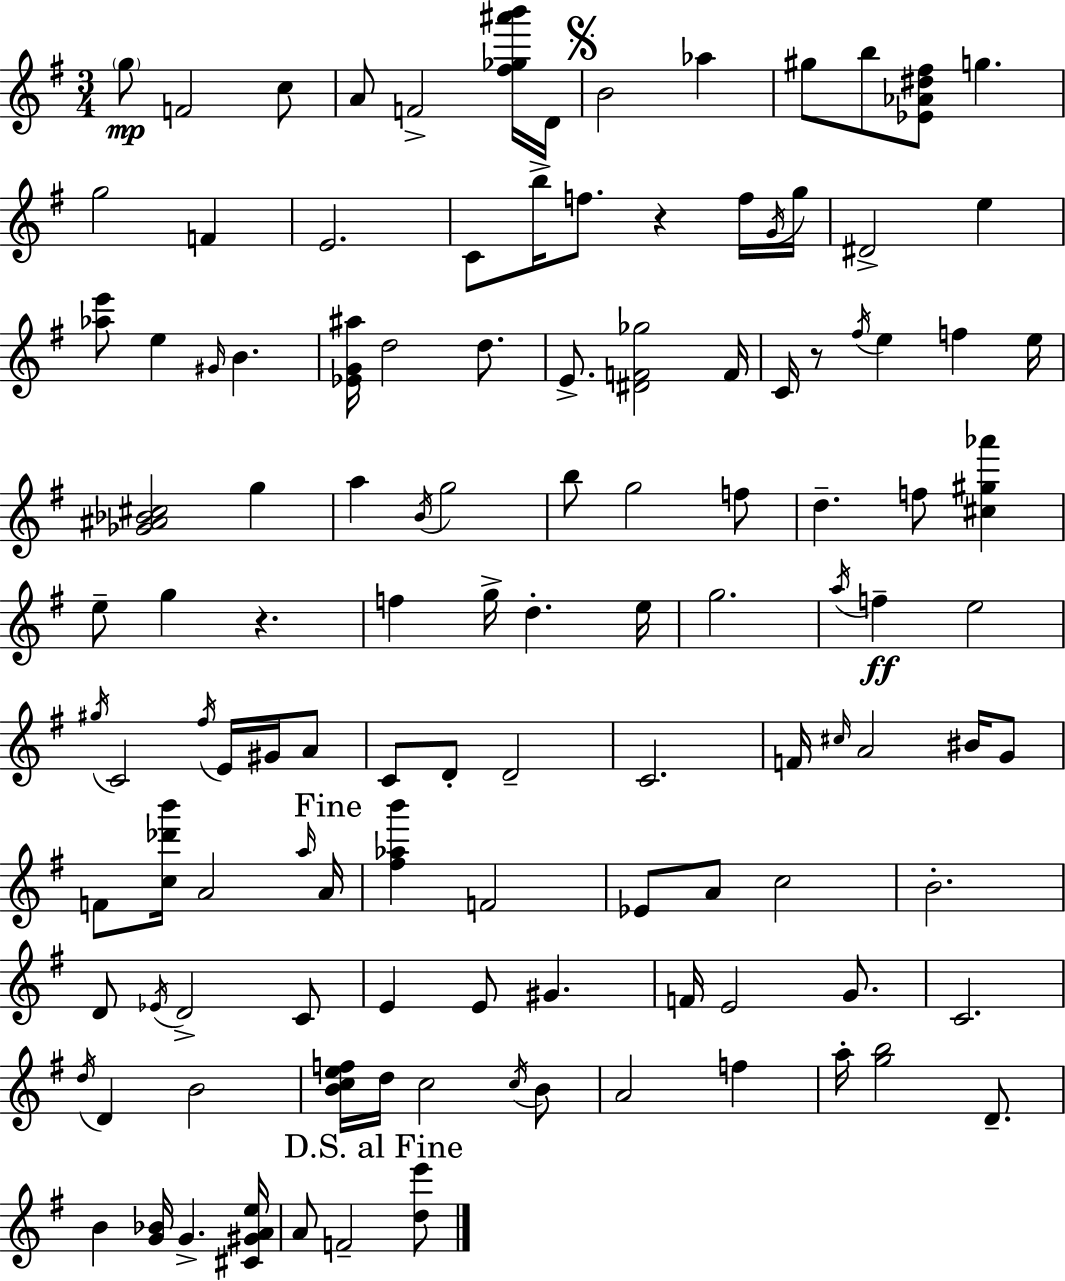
{
  \clef treble
  \numericTimeSignature
  \time 3/4
  \key g \major
  \parenthesize g''8\mp f'2 c''8 | a'8 f'2-> <fis'' ges'' ais''' b'''>16 d'16 | \mark \markup { \musicglyph "scripts.segno" } b'2 aes''4 | gis''8 b''8 <ees' aes' dis'' fis''>8 g''4. | \break g''2 f'4 | e'2. | c'8 b''16-> f''8. r4 f''16 \acciaccatura { g'16 } g''16 | dis'2-> e''4 | \break <aes'' e'''>8 e''4 \grace { gis'16 } b'4. | <ees' g' ais''>16 d''2 d''8. | e'8.-> <dis' f' ges''>2 f'16 | c'16 r8 \acciaccatura { fis''16 } e''4 f''4 e''16 | \break <ges' ais' bes' cis''>2 g''4 | a''4 \acciaccatura { b'16 } g''2 | b''8 g''2 f''8 | d''4.-- f''8 <cis'' gis'' aes'''>4 | \break e''8-- g''4 r4. | f''4 g''16-> d''4.-. e''16 | g''2. | \acciaccatura { a''16 }\ff f''4-- e''2 | \break \acciaccatura { gis''16 } c'2 \acciaccatura { fis''16 } e'16 gis'16 a'8 | c'8 d'8-. d'2-- | c'2. | f'16 \grace { cis''16 } a'2 bis'16 g'8 | \break f'8 <c'' des''' b'''>16 a'2 \grace { a''16 } a'16 | \once \override Score.RehearsalMark.break-visibility = #begin-of-line-invisible \once \override Score.RehearsalMark.self-alignment-X = #RIGHT \mark "Fine" <fis'' aes'' b'''>4 f'2 | ees'8 a'8 c''2 | b'2.-. | \break d'8 \acciaccatura { ees'16 } d'2-> c'8 | e'4 e'8 gis'4. | f'16 e'2 g'8. | c'2. | \break \acciaccatura { d''16 } d'4 b'2 | <b' c'' e'' f''>16 d''16 c''2 \acciaccatura { c''16 } b'8 | a'2 f''4 | a''16-. <g'' b''>2 d'8.-- | \break b'4 <g' bes'>16 g'4.-> <cis' gis' a' e''>16 | a'8 f'2-- <d'' e'''>8 | \once \override Score.RehearsalMark.break-visibility = #begin-of-line-invisible \once \override Score.RehearsalMark.self-alignment-X = #RIGHT \mark "D.S. al Fine" \bar "|."
}